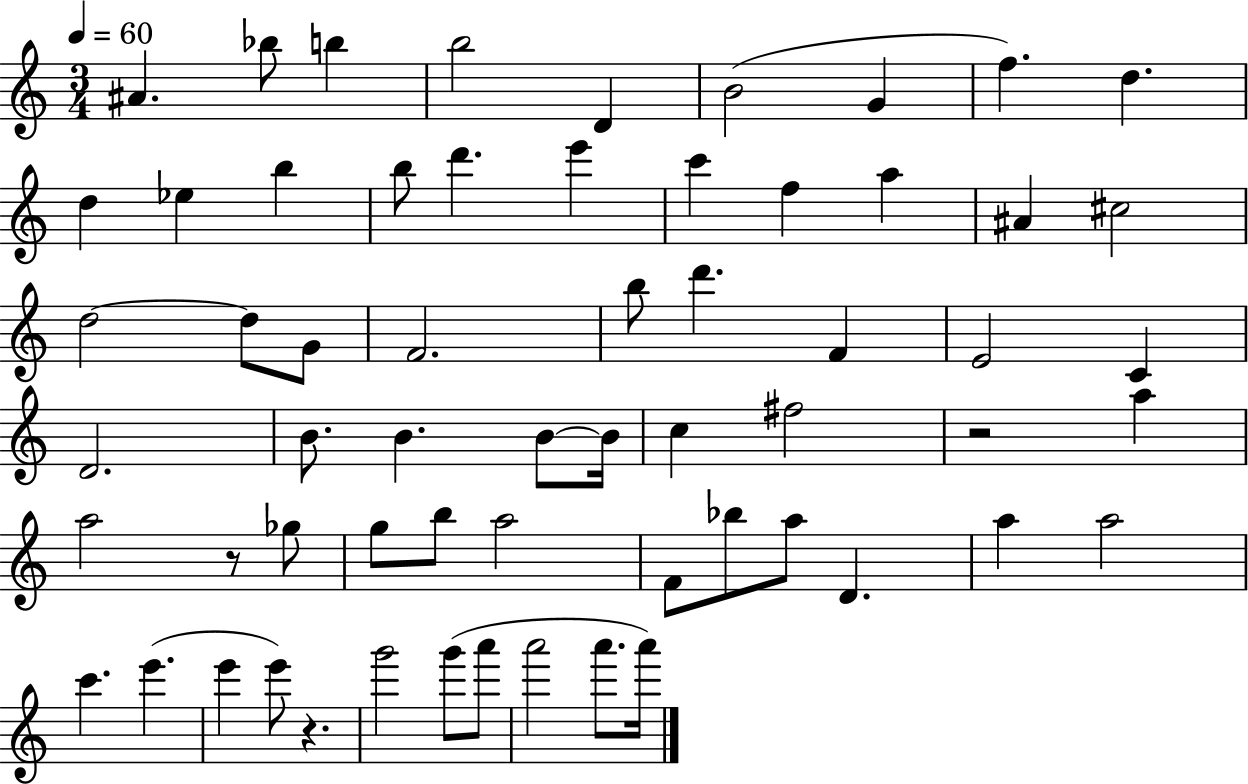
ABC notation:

X:1
T:
M:3/4
L:1/8
Q:1/4=60
K:C
^A3 _b =b2 | b4 D2 | (B4 G2 | f3) d3 |
d2 _e2 b2 | b d'3 e'2 | c'2 f2 a2 | ^A2 ^c4 |
d4- d G | F6 | b d'3 F2 | E4 C2 |
D6 | B3/2 B3 B- B/2 | c2 ^f4 | z4 a2 |
a4 z _g | g b a4 | F _b a D3 | a2 a4 |
c'3 (e'3 | e'2 e') z3 | g'4 (g' a' | a'4 a'3/2 a'/2) |]